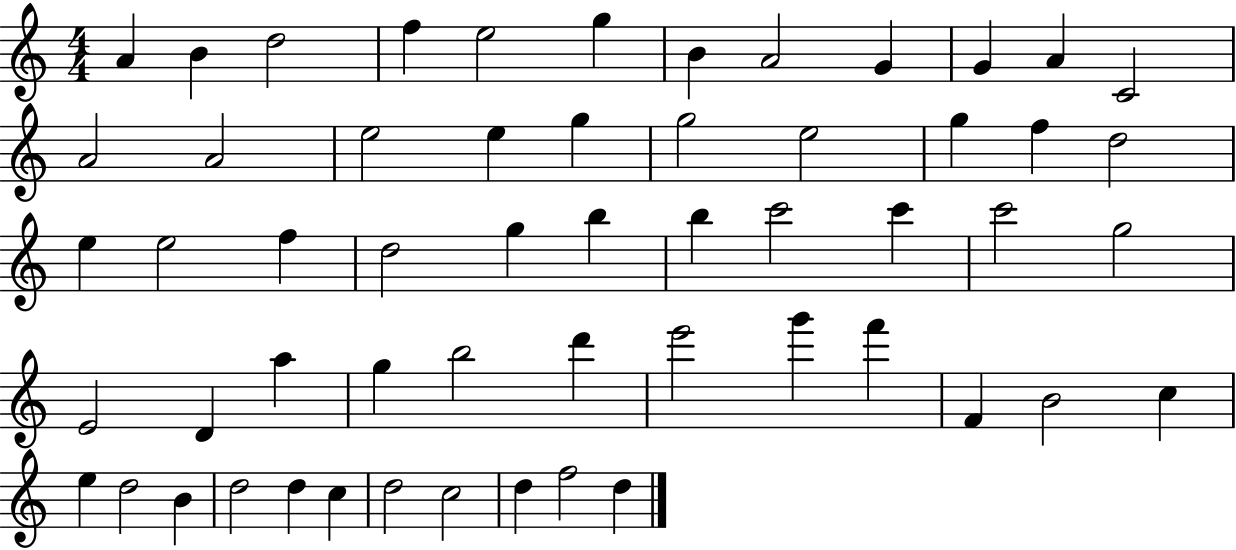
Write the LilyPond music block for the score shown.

{
  \clef treble
  \numericTimeSignature
  \time 4/4
  \key c \major
  a'4 b'4 d''2 | f''4 e''2 g''4 | b'4 a'2 g'4 | g'4 a'4 c'2 | \break a'2 a'2 | e''2 e''4 g''4 | g''2 e''2 | g''4 f''4 d''2 | \break e''4 e''2 f''4 | d''2 g''4 b''4 | b''4 c'''2 c'''4 | c'''2 g''2 | \break e'2 d'4 a''4 | g''4 b''2 d'''4 | e'''2 g'''4 f'''4 | f'4 b'2 c''4 | \break e''4 d''2 b'4 | d''2 d''4 c''4 | d''2 c''2 | d''4 f''2 d''4 | \break \bar "|."
}